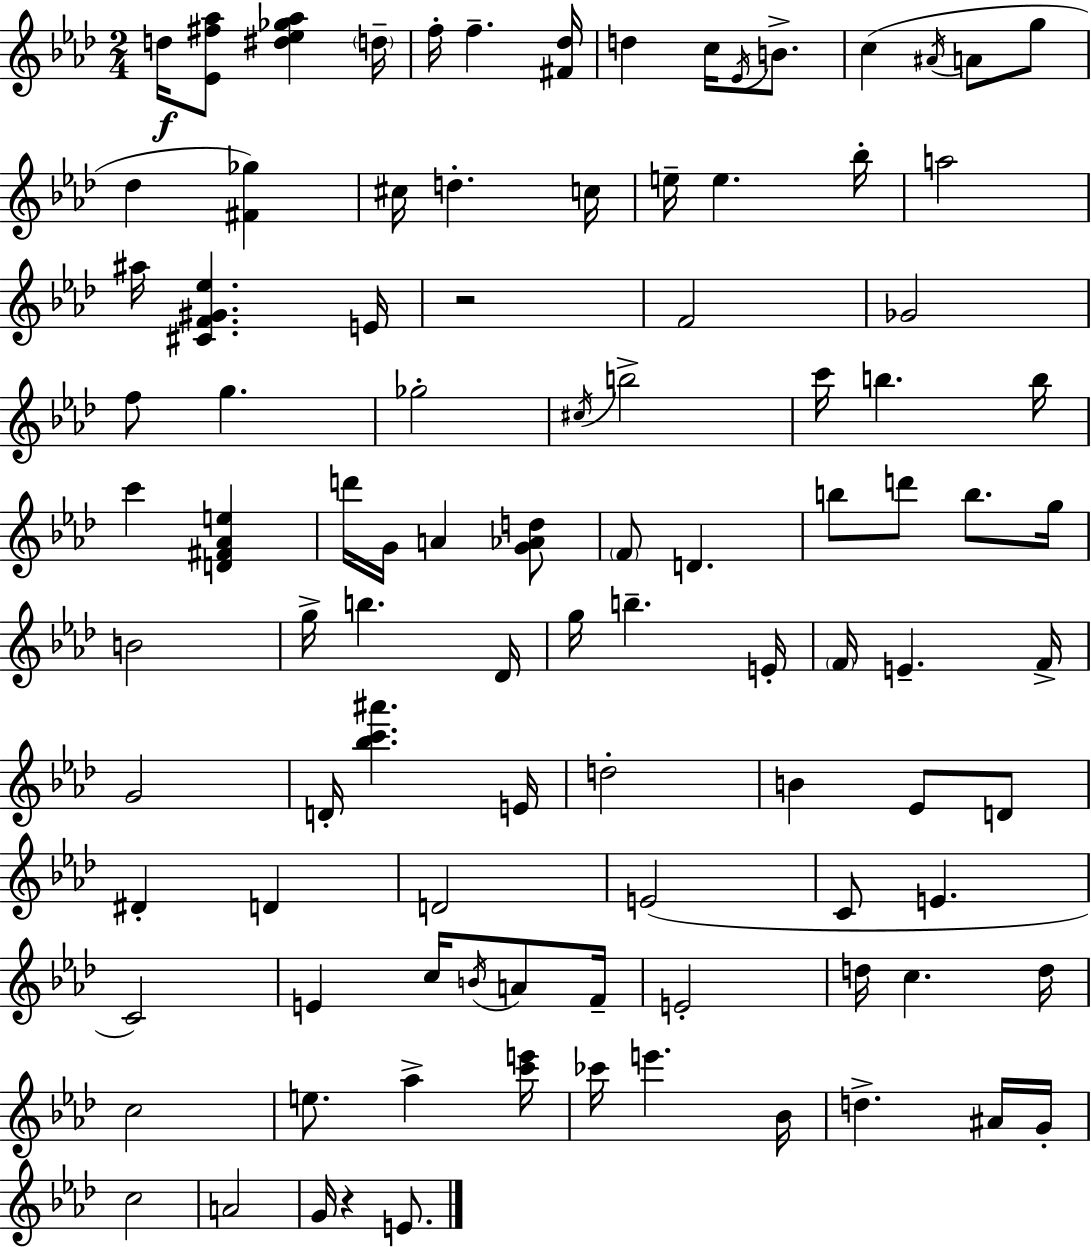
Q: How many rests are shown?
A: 2